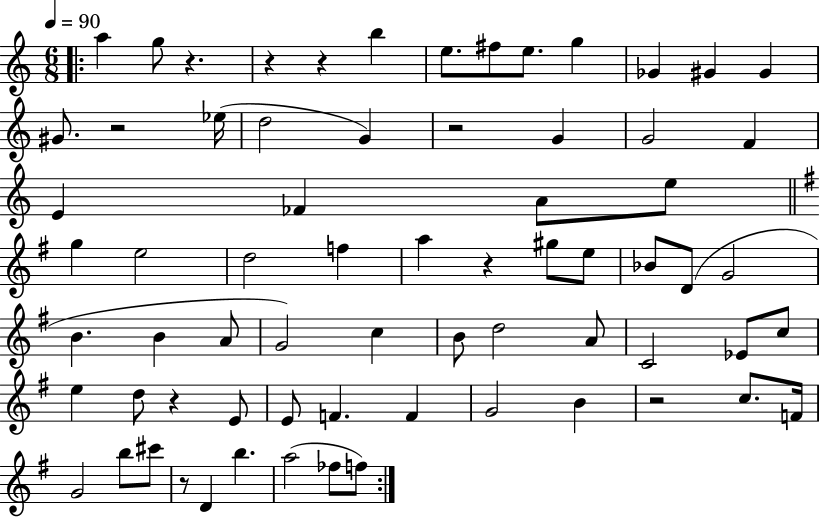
A5/q G5/e R/q. R/q R/q B5/q E5/e. F#5/e E5/e. G5/q Gb4/q G#4/q G#4/q G#4/e. R/h Eb5/s D5/h G4/q R/h G4/q G4/h F4/q E4/q Fb4/q A4/e E5/e G5/q E5/h D5/h F5/q A5/q R/q G#5/e E5/e Bb4/e D4/e G4/h B4/q. B4/q A4/e G4/h C5/q B4/e D5/h A4/e C4/h Eb4/e C5/e E5/q D5/e R/q E4/e E4/e F4/q. F4/q G4/h B4/q R/h C5/e. F4/s G4/h B5/e C#6/e R/e D4/q B5/q. A5/h Fb5/e F5/e